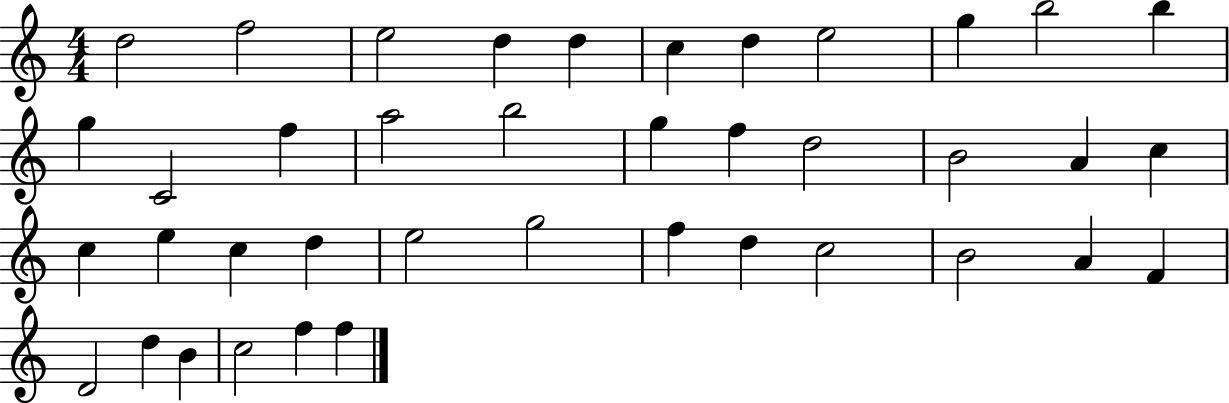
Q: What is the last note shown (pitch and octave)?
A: F5